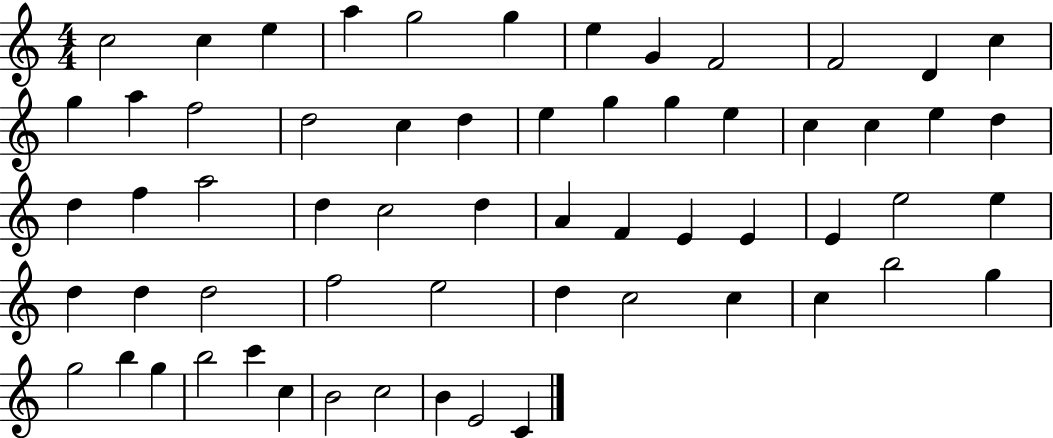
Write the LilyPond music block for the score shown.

{
  \clef treble
  \numericTimeSignature
  \time 4/4
  \key c \major
  c''2 c''4 e''4 | a''4 g''2 g''4 | e''4 g'4 f'2 | f'2 d'4 c''4 | \break g''4 a''4 f''2 | d''2 c''4 d''4 | e''4 g''4 g''4 e''4 | c''4 c''4 e''4 d''4 | \break d''4 f''4 a''2 | d''4 c''2 d''4 | a'4 f'4 e'4 e'4 | e'4 e''2 e''4 | \break d''4 d''4 d''2 | f''2 e''2 | d''4 c''2 c''4 | c''4 b''2 g''4 | \break g''2 b''4 g''4 | b''2 c'''4 c''4 | b'2 c''2 | b'4 e'2 c'4 | \break \bar "|."
}